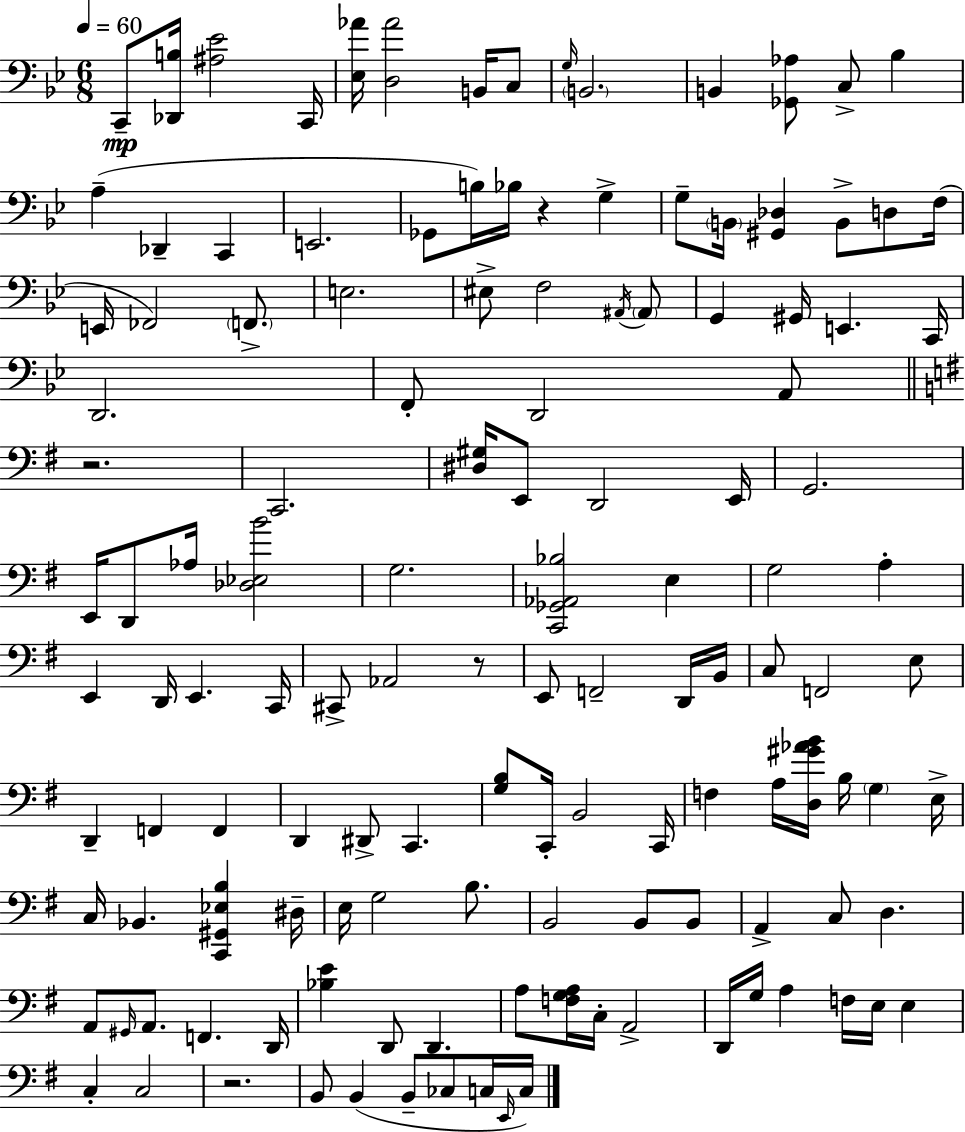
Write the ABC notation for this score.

X:1
T:
M:6/8
L:1/8
Q:1/4=60
K:Gm clef=bass
!mp!!tenuto!C,, [_D,,=B,]/2 [^A,E]4 C,,/2 | [E,_A]/2 [D,_A]4 =B,,/2 C, | {G,/2} =B,,6 | =B,,2 [_G,,_A,] !accent!C, _B,2 |
(!tenuto!A,2 !tenuto!_D,,2 C,,2 | =E,,6 | _G,, =B,/2) _B,/2 z2 !accent!=G,2 | !tenuto!G, =B,,/2 [^G,,_D,]2 !accent!=B,, =D, (F,/2 |
=E,,/2 _F,,4) !accent!=F,,3/2 | =E,6 | !accent!^E, F,4 {/^A,,/2} ^A,, | G,,2 ^G,,/2 =E,,3 C,,/2 |
D,,6 | .F,, D,,4 A,, ||
K:G clef=bass
z6 | C,,6 | [^D,^G,]/2 E,, =D,,4 E,,/2 | G,,6 |
E,,/2 D,, _A,/2 [_D,_E,B]4 | G,6 | [C,,_G,,_A,,_B,]4 E,2 | G,4 .A,2 |
E,,2 D,,/2 E,,3 C,,/2 | !accent!^C,, _A,,4 z | E,, !tenuto!=F,,4 D,,/2 B,,/2 | C, =F,,4 E, |
!tenuto!D,,2 =F,,2 =F,,2 | D,,2 !accent!^D,, C,,3 | [G,B,] .C,,/2 B,,4 C,,/2 | =F,2 A,/2 [D,^G_AB]/2 B,/2 =G,2 !accent!E,/2 |
C,/2 _B,,3 [C,,^G,,_E,=B,]2 !tenuto!^D,/2 | E,/2 G,4 B,3/2 | B,,4 B,, B,, | !accent!A,,2 C, D,3 |
A,, {^G,,/2} A,,3/2 =F,,3 D,,/2 | [_B,E]2 D,, D,,3 | A, [=F,G,A,]/2 .C,/2 !accent!A,,4 | D,,/2 G,/2 A,2 =F,/2 E,/2 E,2 |
.C,2 C,4 | z6 | B,, (B,,2 !tenuto!B,, _C, =C,/2 {E,,/2} =C,/2) |]